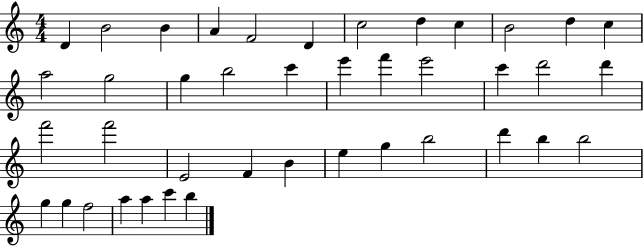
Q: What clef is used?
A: treble